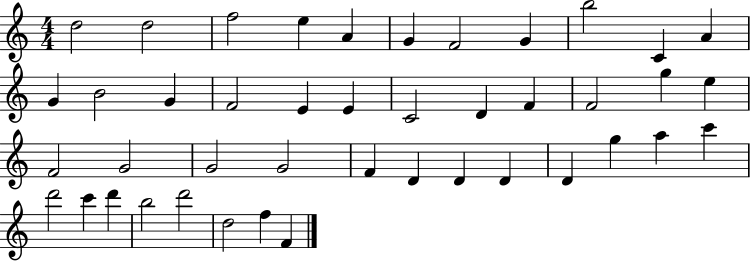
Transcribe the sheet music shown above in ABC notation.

X:1
T:
M:4/4
L:1/8
K:C
d4 d4 | f4 e2 A2 | G2 F4 G2 | b4 C2 A2 |
G2 B4 G2 | F4 E2 E2 | C4 D2 F2 | F4 g2 e2 |
F4 G4 | G4 G4 | F2 D2 D2 D2 | D2 g2 a2 c'2 |
d'4 c'2 d'2 | b4 d'4 | d4 f2 F2 |]